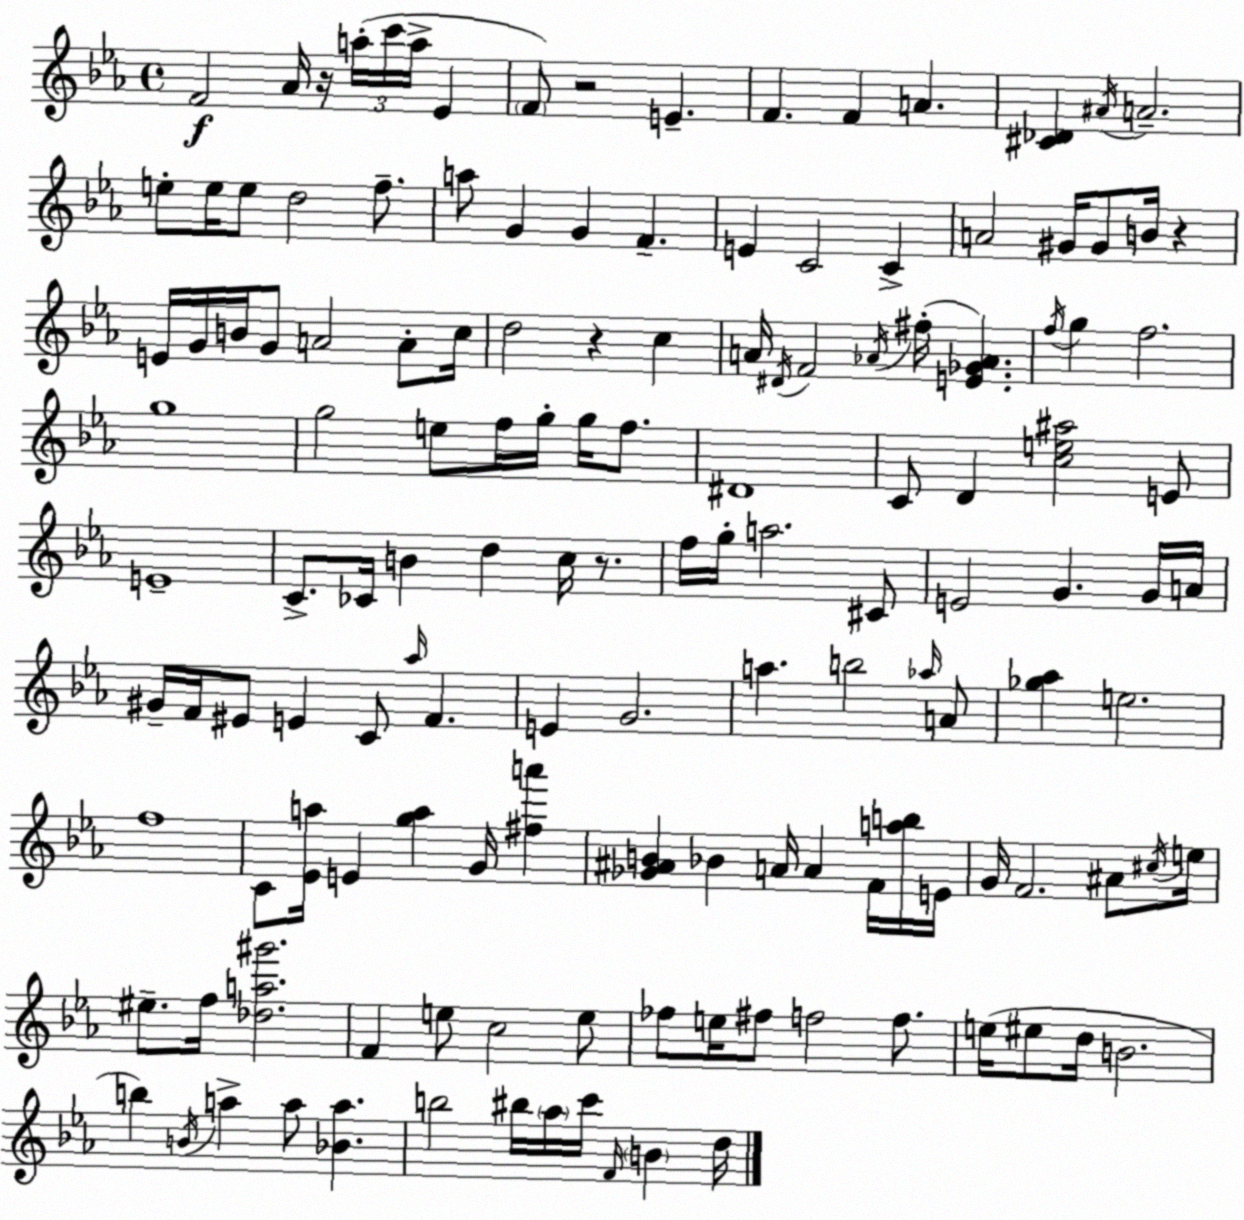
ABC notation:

X:1
T:
M:C
L:1/8
K:Cm
!f!F4 A/2 z/2 (3(.=a/2 c'/2 !accent!=a/2 E2 | F) z4 !tenuto!=E3 | F3 F2 =A3 | [^C_D]2 {/^A/2} !tenuto!=A6 |
.=e =e/2 =e d4 !tenuto!f3/2 | =a G2 G2 !tenuto!F3 | =E2 C4 !accent!C2 | =A4 ^G/2 ^G =B/2 z2 |
=E/2 G/2 =B/2 G =A4 .=A c/2 | d4 z2 c2 | =A/2 {/^D/2} F4 {/_A/2} (.^f/2 [=E_G_A]3) | {/f/2} g2 f6 |
g8 | g4 =e f/2 .g/2 g/2 f3/2 | ^D8 | C D2 [c=e^a]4 =E |
!tenuto!=E8 | !accent!C3/2 _C/2 =B2 d2 =c/2 z3/2 | f/2 .g/2 =a6 ^C | =E4 G3 G/2 =A/2 |
!tenuto!^G/2 F/2 ^E =E2 C {a/2} F3 | =E2 G6 | =a3 =b4 {_a/2} =A | [_ga]2 =e6 |
f8 | C [E=a]/2 =E2 [g=a]2 G/2 [^f=a']2 | [_G^A=B]2 _B2 =A/2 =A2 F/2 [=a=b]/2 =E/2 | G/2 F6 ^A {/^c/2} =e/2 |
!tenuto!^e3/2 f/2 [_d=a^g']6 | F2 =e c4 =e | _f =e/2 ^f =f4 =f3/2 | (=e/2 ^e d/2 =B6 |
=b2) {/=B/2} !accent!=a2 =a [_B=a]3 | =b4 ^b/2 a/2 c'/2 {F/2} =B2 d/2 |]